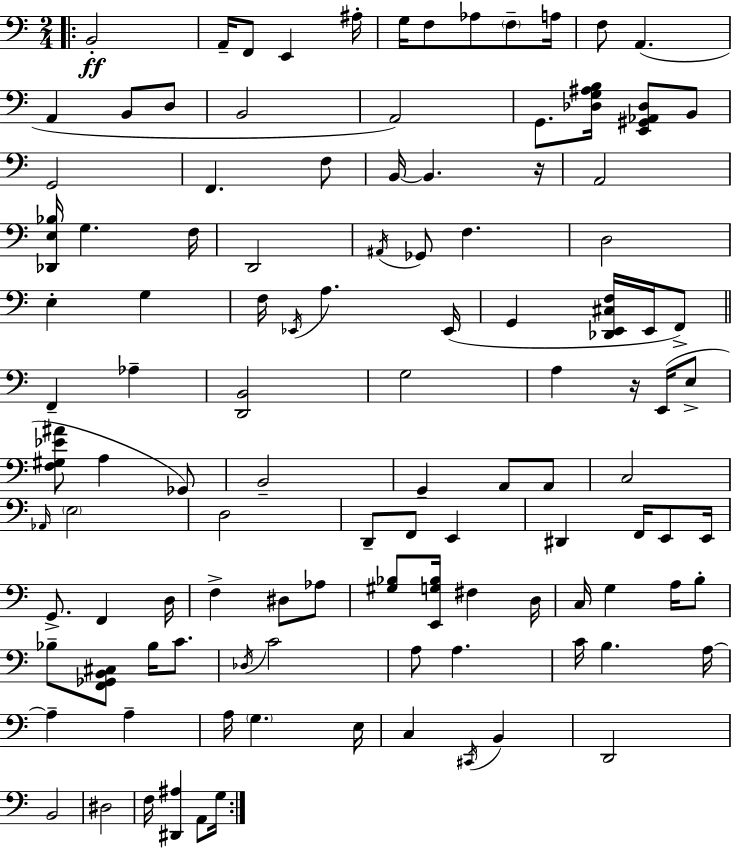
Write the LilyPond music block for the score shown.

{
  \clef bass
  \numericTimeSignature
  \time 2/4
  \key a \minor
  \repeat volta 2 { \bar ".|:" b,2-.\ff | a,16-- f,8 e,4 ais16-. | g16 f8 aes8 \parenthesize f8-- a16 | f8 a,4.( | \break a,4 b,8 d8 | b,2 | a,2) | g,8. <des g ais b>16 <e, gis, aes, des>8 b,8 | \break g,2 | f,4. f8 | b,16~ b,4. r16 | a,2 | \break <des, e bes>16 g4. f16 | d,2 | \acciaccatura { ais,16 } ges,8 f4. | d2 | \break e4-. g4 | f16 \acciaccatura { ees,16 } a4. ees,16( | g,4 <des, e, cis f>16 e,16 f,8->) | \bar "||" \break \key c \major f,4-- aes4-- | <d, b,>2 | g2 | a4 r16 e,16( e8-> | \break <f gis ees' ais'>8 a4 ges,8) | b,2-- | g,4-- a,8 a,8 | c2 | \break \grace { aes,16 } \parenthesize e2 | d2 | d,8-- f,8 e,4 | dis,4 f,16 e,8 e,16 | \break g,8.-> f,4 d16 | f4-> dis8 aes8 | <gis bes>8 <e, g bes>16 fis4 d16 | c16 g4 a16 b8-. | \break bes8-- <f, ges, b, cis>8 bes16 c'8. | \acciaccatura { des16 } c'2 | a8 a4. | c'16 b4. a16~ | \break a4-- a4-- | a16 \parenthesize g4. e16 | c4 \acciaccatura { cis,16 } b,4 | d,2 | \break b,2 | dis2 | f16 <dis, ais>4 a,8 g16 | }
}